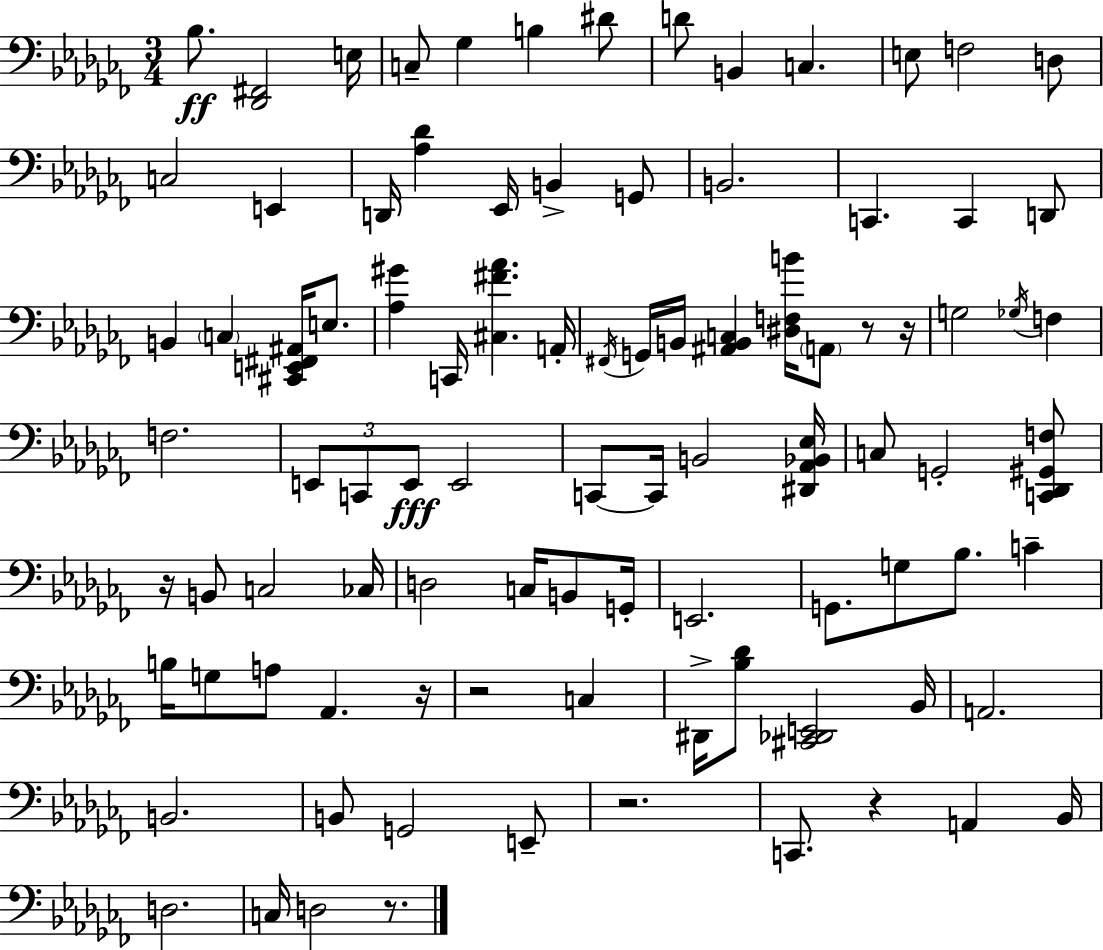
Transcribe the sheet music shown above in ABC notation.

X:1
T:
M:3/4
L:1/8
K:Abm clef=bass
!ff!B,3/2 [D,,^F,,]4 =E,/2 | !tenuto!=C, G,2 =B,2 ^D | =D =B,,2 =C,3 | =E, =F,4 =D, |
=C,4 =E,,2 | =D,,/2 [A,_D]2 E,,/2 !accent!=B,,2 =G,, | =B,,6 | =C,,3 =C,,2 =D,, |
=B,,2 =C,2 [^C,,=E,,^F,,^A,,]/2 =E,3/2 | [A,^G]2 =C,,/2 [^C,^FA]3 .=A,,/2 | {/^F,,/2} =G,,/2 =B,,/2 [^A,,=B,,=C,]2 [^D,=F,=B]/2 =A,, z z/2 | =G,4 {/_G,/2} =F,2 |
=F,6 | (3=E,, =C,, !fff!=E,, =E,,4 | =C,,- =C,,/2 =B,,4 [^D,,A,,_B,,E,]/2 | =C, .=G,,4 [=C,,D,,^G,,=F,] |
z/2 =B,, =C,4 _C,/2 | =D,4 =C,/2 =B,, .=G,,/2 | =E,,6 | =G,,3/2 =G, B,3/2 !tenuto!=C2 |
=B,/2 =G, =A, _A,,3 z/2 | z4 =C,2 | !accent!^D,,/2 [B,_D] [^C,,_D,,=E,,]4 B,,/2 | =A,,6 |
=B,,6 | =B,, =G,,4 !tenuto!=E,, | z6 | =C,,3/2 z2 =A,,2 B,,/2 |
=D,6 | =C,/2 =D,4 z3/2 |]